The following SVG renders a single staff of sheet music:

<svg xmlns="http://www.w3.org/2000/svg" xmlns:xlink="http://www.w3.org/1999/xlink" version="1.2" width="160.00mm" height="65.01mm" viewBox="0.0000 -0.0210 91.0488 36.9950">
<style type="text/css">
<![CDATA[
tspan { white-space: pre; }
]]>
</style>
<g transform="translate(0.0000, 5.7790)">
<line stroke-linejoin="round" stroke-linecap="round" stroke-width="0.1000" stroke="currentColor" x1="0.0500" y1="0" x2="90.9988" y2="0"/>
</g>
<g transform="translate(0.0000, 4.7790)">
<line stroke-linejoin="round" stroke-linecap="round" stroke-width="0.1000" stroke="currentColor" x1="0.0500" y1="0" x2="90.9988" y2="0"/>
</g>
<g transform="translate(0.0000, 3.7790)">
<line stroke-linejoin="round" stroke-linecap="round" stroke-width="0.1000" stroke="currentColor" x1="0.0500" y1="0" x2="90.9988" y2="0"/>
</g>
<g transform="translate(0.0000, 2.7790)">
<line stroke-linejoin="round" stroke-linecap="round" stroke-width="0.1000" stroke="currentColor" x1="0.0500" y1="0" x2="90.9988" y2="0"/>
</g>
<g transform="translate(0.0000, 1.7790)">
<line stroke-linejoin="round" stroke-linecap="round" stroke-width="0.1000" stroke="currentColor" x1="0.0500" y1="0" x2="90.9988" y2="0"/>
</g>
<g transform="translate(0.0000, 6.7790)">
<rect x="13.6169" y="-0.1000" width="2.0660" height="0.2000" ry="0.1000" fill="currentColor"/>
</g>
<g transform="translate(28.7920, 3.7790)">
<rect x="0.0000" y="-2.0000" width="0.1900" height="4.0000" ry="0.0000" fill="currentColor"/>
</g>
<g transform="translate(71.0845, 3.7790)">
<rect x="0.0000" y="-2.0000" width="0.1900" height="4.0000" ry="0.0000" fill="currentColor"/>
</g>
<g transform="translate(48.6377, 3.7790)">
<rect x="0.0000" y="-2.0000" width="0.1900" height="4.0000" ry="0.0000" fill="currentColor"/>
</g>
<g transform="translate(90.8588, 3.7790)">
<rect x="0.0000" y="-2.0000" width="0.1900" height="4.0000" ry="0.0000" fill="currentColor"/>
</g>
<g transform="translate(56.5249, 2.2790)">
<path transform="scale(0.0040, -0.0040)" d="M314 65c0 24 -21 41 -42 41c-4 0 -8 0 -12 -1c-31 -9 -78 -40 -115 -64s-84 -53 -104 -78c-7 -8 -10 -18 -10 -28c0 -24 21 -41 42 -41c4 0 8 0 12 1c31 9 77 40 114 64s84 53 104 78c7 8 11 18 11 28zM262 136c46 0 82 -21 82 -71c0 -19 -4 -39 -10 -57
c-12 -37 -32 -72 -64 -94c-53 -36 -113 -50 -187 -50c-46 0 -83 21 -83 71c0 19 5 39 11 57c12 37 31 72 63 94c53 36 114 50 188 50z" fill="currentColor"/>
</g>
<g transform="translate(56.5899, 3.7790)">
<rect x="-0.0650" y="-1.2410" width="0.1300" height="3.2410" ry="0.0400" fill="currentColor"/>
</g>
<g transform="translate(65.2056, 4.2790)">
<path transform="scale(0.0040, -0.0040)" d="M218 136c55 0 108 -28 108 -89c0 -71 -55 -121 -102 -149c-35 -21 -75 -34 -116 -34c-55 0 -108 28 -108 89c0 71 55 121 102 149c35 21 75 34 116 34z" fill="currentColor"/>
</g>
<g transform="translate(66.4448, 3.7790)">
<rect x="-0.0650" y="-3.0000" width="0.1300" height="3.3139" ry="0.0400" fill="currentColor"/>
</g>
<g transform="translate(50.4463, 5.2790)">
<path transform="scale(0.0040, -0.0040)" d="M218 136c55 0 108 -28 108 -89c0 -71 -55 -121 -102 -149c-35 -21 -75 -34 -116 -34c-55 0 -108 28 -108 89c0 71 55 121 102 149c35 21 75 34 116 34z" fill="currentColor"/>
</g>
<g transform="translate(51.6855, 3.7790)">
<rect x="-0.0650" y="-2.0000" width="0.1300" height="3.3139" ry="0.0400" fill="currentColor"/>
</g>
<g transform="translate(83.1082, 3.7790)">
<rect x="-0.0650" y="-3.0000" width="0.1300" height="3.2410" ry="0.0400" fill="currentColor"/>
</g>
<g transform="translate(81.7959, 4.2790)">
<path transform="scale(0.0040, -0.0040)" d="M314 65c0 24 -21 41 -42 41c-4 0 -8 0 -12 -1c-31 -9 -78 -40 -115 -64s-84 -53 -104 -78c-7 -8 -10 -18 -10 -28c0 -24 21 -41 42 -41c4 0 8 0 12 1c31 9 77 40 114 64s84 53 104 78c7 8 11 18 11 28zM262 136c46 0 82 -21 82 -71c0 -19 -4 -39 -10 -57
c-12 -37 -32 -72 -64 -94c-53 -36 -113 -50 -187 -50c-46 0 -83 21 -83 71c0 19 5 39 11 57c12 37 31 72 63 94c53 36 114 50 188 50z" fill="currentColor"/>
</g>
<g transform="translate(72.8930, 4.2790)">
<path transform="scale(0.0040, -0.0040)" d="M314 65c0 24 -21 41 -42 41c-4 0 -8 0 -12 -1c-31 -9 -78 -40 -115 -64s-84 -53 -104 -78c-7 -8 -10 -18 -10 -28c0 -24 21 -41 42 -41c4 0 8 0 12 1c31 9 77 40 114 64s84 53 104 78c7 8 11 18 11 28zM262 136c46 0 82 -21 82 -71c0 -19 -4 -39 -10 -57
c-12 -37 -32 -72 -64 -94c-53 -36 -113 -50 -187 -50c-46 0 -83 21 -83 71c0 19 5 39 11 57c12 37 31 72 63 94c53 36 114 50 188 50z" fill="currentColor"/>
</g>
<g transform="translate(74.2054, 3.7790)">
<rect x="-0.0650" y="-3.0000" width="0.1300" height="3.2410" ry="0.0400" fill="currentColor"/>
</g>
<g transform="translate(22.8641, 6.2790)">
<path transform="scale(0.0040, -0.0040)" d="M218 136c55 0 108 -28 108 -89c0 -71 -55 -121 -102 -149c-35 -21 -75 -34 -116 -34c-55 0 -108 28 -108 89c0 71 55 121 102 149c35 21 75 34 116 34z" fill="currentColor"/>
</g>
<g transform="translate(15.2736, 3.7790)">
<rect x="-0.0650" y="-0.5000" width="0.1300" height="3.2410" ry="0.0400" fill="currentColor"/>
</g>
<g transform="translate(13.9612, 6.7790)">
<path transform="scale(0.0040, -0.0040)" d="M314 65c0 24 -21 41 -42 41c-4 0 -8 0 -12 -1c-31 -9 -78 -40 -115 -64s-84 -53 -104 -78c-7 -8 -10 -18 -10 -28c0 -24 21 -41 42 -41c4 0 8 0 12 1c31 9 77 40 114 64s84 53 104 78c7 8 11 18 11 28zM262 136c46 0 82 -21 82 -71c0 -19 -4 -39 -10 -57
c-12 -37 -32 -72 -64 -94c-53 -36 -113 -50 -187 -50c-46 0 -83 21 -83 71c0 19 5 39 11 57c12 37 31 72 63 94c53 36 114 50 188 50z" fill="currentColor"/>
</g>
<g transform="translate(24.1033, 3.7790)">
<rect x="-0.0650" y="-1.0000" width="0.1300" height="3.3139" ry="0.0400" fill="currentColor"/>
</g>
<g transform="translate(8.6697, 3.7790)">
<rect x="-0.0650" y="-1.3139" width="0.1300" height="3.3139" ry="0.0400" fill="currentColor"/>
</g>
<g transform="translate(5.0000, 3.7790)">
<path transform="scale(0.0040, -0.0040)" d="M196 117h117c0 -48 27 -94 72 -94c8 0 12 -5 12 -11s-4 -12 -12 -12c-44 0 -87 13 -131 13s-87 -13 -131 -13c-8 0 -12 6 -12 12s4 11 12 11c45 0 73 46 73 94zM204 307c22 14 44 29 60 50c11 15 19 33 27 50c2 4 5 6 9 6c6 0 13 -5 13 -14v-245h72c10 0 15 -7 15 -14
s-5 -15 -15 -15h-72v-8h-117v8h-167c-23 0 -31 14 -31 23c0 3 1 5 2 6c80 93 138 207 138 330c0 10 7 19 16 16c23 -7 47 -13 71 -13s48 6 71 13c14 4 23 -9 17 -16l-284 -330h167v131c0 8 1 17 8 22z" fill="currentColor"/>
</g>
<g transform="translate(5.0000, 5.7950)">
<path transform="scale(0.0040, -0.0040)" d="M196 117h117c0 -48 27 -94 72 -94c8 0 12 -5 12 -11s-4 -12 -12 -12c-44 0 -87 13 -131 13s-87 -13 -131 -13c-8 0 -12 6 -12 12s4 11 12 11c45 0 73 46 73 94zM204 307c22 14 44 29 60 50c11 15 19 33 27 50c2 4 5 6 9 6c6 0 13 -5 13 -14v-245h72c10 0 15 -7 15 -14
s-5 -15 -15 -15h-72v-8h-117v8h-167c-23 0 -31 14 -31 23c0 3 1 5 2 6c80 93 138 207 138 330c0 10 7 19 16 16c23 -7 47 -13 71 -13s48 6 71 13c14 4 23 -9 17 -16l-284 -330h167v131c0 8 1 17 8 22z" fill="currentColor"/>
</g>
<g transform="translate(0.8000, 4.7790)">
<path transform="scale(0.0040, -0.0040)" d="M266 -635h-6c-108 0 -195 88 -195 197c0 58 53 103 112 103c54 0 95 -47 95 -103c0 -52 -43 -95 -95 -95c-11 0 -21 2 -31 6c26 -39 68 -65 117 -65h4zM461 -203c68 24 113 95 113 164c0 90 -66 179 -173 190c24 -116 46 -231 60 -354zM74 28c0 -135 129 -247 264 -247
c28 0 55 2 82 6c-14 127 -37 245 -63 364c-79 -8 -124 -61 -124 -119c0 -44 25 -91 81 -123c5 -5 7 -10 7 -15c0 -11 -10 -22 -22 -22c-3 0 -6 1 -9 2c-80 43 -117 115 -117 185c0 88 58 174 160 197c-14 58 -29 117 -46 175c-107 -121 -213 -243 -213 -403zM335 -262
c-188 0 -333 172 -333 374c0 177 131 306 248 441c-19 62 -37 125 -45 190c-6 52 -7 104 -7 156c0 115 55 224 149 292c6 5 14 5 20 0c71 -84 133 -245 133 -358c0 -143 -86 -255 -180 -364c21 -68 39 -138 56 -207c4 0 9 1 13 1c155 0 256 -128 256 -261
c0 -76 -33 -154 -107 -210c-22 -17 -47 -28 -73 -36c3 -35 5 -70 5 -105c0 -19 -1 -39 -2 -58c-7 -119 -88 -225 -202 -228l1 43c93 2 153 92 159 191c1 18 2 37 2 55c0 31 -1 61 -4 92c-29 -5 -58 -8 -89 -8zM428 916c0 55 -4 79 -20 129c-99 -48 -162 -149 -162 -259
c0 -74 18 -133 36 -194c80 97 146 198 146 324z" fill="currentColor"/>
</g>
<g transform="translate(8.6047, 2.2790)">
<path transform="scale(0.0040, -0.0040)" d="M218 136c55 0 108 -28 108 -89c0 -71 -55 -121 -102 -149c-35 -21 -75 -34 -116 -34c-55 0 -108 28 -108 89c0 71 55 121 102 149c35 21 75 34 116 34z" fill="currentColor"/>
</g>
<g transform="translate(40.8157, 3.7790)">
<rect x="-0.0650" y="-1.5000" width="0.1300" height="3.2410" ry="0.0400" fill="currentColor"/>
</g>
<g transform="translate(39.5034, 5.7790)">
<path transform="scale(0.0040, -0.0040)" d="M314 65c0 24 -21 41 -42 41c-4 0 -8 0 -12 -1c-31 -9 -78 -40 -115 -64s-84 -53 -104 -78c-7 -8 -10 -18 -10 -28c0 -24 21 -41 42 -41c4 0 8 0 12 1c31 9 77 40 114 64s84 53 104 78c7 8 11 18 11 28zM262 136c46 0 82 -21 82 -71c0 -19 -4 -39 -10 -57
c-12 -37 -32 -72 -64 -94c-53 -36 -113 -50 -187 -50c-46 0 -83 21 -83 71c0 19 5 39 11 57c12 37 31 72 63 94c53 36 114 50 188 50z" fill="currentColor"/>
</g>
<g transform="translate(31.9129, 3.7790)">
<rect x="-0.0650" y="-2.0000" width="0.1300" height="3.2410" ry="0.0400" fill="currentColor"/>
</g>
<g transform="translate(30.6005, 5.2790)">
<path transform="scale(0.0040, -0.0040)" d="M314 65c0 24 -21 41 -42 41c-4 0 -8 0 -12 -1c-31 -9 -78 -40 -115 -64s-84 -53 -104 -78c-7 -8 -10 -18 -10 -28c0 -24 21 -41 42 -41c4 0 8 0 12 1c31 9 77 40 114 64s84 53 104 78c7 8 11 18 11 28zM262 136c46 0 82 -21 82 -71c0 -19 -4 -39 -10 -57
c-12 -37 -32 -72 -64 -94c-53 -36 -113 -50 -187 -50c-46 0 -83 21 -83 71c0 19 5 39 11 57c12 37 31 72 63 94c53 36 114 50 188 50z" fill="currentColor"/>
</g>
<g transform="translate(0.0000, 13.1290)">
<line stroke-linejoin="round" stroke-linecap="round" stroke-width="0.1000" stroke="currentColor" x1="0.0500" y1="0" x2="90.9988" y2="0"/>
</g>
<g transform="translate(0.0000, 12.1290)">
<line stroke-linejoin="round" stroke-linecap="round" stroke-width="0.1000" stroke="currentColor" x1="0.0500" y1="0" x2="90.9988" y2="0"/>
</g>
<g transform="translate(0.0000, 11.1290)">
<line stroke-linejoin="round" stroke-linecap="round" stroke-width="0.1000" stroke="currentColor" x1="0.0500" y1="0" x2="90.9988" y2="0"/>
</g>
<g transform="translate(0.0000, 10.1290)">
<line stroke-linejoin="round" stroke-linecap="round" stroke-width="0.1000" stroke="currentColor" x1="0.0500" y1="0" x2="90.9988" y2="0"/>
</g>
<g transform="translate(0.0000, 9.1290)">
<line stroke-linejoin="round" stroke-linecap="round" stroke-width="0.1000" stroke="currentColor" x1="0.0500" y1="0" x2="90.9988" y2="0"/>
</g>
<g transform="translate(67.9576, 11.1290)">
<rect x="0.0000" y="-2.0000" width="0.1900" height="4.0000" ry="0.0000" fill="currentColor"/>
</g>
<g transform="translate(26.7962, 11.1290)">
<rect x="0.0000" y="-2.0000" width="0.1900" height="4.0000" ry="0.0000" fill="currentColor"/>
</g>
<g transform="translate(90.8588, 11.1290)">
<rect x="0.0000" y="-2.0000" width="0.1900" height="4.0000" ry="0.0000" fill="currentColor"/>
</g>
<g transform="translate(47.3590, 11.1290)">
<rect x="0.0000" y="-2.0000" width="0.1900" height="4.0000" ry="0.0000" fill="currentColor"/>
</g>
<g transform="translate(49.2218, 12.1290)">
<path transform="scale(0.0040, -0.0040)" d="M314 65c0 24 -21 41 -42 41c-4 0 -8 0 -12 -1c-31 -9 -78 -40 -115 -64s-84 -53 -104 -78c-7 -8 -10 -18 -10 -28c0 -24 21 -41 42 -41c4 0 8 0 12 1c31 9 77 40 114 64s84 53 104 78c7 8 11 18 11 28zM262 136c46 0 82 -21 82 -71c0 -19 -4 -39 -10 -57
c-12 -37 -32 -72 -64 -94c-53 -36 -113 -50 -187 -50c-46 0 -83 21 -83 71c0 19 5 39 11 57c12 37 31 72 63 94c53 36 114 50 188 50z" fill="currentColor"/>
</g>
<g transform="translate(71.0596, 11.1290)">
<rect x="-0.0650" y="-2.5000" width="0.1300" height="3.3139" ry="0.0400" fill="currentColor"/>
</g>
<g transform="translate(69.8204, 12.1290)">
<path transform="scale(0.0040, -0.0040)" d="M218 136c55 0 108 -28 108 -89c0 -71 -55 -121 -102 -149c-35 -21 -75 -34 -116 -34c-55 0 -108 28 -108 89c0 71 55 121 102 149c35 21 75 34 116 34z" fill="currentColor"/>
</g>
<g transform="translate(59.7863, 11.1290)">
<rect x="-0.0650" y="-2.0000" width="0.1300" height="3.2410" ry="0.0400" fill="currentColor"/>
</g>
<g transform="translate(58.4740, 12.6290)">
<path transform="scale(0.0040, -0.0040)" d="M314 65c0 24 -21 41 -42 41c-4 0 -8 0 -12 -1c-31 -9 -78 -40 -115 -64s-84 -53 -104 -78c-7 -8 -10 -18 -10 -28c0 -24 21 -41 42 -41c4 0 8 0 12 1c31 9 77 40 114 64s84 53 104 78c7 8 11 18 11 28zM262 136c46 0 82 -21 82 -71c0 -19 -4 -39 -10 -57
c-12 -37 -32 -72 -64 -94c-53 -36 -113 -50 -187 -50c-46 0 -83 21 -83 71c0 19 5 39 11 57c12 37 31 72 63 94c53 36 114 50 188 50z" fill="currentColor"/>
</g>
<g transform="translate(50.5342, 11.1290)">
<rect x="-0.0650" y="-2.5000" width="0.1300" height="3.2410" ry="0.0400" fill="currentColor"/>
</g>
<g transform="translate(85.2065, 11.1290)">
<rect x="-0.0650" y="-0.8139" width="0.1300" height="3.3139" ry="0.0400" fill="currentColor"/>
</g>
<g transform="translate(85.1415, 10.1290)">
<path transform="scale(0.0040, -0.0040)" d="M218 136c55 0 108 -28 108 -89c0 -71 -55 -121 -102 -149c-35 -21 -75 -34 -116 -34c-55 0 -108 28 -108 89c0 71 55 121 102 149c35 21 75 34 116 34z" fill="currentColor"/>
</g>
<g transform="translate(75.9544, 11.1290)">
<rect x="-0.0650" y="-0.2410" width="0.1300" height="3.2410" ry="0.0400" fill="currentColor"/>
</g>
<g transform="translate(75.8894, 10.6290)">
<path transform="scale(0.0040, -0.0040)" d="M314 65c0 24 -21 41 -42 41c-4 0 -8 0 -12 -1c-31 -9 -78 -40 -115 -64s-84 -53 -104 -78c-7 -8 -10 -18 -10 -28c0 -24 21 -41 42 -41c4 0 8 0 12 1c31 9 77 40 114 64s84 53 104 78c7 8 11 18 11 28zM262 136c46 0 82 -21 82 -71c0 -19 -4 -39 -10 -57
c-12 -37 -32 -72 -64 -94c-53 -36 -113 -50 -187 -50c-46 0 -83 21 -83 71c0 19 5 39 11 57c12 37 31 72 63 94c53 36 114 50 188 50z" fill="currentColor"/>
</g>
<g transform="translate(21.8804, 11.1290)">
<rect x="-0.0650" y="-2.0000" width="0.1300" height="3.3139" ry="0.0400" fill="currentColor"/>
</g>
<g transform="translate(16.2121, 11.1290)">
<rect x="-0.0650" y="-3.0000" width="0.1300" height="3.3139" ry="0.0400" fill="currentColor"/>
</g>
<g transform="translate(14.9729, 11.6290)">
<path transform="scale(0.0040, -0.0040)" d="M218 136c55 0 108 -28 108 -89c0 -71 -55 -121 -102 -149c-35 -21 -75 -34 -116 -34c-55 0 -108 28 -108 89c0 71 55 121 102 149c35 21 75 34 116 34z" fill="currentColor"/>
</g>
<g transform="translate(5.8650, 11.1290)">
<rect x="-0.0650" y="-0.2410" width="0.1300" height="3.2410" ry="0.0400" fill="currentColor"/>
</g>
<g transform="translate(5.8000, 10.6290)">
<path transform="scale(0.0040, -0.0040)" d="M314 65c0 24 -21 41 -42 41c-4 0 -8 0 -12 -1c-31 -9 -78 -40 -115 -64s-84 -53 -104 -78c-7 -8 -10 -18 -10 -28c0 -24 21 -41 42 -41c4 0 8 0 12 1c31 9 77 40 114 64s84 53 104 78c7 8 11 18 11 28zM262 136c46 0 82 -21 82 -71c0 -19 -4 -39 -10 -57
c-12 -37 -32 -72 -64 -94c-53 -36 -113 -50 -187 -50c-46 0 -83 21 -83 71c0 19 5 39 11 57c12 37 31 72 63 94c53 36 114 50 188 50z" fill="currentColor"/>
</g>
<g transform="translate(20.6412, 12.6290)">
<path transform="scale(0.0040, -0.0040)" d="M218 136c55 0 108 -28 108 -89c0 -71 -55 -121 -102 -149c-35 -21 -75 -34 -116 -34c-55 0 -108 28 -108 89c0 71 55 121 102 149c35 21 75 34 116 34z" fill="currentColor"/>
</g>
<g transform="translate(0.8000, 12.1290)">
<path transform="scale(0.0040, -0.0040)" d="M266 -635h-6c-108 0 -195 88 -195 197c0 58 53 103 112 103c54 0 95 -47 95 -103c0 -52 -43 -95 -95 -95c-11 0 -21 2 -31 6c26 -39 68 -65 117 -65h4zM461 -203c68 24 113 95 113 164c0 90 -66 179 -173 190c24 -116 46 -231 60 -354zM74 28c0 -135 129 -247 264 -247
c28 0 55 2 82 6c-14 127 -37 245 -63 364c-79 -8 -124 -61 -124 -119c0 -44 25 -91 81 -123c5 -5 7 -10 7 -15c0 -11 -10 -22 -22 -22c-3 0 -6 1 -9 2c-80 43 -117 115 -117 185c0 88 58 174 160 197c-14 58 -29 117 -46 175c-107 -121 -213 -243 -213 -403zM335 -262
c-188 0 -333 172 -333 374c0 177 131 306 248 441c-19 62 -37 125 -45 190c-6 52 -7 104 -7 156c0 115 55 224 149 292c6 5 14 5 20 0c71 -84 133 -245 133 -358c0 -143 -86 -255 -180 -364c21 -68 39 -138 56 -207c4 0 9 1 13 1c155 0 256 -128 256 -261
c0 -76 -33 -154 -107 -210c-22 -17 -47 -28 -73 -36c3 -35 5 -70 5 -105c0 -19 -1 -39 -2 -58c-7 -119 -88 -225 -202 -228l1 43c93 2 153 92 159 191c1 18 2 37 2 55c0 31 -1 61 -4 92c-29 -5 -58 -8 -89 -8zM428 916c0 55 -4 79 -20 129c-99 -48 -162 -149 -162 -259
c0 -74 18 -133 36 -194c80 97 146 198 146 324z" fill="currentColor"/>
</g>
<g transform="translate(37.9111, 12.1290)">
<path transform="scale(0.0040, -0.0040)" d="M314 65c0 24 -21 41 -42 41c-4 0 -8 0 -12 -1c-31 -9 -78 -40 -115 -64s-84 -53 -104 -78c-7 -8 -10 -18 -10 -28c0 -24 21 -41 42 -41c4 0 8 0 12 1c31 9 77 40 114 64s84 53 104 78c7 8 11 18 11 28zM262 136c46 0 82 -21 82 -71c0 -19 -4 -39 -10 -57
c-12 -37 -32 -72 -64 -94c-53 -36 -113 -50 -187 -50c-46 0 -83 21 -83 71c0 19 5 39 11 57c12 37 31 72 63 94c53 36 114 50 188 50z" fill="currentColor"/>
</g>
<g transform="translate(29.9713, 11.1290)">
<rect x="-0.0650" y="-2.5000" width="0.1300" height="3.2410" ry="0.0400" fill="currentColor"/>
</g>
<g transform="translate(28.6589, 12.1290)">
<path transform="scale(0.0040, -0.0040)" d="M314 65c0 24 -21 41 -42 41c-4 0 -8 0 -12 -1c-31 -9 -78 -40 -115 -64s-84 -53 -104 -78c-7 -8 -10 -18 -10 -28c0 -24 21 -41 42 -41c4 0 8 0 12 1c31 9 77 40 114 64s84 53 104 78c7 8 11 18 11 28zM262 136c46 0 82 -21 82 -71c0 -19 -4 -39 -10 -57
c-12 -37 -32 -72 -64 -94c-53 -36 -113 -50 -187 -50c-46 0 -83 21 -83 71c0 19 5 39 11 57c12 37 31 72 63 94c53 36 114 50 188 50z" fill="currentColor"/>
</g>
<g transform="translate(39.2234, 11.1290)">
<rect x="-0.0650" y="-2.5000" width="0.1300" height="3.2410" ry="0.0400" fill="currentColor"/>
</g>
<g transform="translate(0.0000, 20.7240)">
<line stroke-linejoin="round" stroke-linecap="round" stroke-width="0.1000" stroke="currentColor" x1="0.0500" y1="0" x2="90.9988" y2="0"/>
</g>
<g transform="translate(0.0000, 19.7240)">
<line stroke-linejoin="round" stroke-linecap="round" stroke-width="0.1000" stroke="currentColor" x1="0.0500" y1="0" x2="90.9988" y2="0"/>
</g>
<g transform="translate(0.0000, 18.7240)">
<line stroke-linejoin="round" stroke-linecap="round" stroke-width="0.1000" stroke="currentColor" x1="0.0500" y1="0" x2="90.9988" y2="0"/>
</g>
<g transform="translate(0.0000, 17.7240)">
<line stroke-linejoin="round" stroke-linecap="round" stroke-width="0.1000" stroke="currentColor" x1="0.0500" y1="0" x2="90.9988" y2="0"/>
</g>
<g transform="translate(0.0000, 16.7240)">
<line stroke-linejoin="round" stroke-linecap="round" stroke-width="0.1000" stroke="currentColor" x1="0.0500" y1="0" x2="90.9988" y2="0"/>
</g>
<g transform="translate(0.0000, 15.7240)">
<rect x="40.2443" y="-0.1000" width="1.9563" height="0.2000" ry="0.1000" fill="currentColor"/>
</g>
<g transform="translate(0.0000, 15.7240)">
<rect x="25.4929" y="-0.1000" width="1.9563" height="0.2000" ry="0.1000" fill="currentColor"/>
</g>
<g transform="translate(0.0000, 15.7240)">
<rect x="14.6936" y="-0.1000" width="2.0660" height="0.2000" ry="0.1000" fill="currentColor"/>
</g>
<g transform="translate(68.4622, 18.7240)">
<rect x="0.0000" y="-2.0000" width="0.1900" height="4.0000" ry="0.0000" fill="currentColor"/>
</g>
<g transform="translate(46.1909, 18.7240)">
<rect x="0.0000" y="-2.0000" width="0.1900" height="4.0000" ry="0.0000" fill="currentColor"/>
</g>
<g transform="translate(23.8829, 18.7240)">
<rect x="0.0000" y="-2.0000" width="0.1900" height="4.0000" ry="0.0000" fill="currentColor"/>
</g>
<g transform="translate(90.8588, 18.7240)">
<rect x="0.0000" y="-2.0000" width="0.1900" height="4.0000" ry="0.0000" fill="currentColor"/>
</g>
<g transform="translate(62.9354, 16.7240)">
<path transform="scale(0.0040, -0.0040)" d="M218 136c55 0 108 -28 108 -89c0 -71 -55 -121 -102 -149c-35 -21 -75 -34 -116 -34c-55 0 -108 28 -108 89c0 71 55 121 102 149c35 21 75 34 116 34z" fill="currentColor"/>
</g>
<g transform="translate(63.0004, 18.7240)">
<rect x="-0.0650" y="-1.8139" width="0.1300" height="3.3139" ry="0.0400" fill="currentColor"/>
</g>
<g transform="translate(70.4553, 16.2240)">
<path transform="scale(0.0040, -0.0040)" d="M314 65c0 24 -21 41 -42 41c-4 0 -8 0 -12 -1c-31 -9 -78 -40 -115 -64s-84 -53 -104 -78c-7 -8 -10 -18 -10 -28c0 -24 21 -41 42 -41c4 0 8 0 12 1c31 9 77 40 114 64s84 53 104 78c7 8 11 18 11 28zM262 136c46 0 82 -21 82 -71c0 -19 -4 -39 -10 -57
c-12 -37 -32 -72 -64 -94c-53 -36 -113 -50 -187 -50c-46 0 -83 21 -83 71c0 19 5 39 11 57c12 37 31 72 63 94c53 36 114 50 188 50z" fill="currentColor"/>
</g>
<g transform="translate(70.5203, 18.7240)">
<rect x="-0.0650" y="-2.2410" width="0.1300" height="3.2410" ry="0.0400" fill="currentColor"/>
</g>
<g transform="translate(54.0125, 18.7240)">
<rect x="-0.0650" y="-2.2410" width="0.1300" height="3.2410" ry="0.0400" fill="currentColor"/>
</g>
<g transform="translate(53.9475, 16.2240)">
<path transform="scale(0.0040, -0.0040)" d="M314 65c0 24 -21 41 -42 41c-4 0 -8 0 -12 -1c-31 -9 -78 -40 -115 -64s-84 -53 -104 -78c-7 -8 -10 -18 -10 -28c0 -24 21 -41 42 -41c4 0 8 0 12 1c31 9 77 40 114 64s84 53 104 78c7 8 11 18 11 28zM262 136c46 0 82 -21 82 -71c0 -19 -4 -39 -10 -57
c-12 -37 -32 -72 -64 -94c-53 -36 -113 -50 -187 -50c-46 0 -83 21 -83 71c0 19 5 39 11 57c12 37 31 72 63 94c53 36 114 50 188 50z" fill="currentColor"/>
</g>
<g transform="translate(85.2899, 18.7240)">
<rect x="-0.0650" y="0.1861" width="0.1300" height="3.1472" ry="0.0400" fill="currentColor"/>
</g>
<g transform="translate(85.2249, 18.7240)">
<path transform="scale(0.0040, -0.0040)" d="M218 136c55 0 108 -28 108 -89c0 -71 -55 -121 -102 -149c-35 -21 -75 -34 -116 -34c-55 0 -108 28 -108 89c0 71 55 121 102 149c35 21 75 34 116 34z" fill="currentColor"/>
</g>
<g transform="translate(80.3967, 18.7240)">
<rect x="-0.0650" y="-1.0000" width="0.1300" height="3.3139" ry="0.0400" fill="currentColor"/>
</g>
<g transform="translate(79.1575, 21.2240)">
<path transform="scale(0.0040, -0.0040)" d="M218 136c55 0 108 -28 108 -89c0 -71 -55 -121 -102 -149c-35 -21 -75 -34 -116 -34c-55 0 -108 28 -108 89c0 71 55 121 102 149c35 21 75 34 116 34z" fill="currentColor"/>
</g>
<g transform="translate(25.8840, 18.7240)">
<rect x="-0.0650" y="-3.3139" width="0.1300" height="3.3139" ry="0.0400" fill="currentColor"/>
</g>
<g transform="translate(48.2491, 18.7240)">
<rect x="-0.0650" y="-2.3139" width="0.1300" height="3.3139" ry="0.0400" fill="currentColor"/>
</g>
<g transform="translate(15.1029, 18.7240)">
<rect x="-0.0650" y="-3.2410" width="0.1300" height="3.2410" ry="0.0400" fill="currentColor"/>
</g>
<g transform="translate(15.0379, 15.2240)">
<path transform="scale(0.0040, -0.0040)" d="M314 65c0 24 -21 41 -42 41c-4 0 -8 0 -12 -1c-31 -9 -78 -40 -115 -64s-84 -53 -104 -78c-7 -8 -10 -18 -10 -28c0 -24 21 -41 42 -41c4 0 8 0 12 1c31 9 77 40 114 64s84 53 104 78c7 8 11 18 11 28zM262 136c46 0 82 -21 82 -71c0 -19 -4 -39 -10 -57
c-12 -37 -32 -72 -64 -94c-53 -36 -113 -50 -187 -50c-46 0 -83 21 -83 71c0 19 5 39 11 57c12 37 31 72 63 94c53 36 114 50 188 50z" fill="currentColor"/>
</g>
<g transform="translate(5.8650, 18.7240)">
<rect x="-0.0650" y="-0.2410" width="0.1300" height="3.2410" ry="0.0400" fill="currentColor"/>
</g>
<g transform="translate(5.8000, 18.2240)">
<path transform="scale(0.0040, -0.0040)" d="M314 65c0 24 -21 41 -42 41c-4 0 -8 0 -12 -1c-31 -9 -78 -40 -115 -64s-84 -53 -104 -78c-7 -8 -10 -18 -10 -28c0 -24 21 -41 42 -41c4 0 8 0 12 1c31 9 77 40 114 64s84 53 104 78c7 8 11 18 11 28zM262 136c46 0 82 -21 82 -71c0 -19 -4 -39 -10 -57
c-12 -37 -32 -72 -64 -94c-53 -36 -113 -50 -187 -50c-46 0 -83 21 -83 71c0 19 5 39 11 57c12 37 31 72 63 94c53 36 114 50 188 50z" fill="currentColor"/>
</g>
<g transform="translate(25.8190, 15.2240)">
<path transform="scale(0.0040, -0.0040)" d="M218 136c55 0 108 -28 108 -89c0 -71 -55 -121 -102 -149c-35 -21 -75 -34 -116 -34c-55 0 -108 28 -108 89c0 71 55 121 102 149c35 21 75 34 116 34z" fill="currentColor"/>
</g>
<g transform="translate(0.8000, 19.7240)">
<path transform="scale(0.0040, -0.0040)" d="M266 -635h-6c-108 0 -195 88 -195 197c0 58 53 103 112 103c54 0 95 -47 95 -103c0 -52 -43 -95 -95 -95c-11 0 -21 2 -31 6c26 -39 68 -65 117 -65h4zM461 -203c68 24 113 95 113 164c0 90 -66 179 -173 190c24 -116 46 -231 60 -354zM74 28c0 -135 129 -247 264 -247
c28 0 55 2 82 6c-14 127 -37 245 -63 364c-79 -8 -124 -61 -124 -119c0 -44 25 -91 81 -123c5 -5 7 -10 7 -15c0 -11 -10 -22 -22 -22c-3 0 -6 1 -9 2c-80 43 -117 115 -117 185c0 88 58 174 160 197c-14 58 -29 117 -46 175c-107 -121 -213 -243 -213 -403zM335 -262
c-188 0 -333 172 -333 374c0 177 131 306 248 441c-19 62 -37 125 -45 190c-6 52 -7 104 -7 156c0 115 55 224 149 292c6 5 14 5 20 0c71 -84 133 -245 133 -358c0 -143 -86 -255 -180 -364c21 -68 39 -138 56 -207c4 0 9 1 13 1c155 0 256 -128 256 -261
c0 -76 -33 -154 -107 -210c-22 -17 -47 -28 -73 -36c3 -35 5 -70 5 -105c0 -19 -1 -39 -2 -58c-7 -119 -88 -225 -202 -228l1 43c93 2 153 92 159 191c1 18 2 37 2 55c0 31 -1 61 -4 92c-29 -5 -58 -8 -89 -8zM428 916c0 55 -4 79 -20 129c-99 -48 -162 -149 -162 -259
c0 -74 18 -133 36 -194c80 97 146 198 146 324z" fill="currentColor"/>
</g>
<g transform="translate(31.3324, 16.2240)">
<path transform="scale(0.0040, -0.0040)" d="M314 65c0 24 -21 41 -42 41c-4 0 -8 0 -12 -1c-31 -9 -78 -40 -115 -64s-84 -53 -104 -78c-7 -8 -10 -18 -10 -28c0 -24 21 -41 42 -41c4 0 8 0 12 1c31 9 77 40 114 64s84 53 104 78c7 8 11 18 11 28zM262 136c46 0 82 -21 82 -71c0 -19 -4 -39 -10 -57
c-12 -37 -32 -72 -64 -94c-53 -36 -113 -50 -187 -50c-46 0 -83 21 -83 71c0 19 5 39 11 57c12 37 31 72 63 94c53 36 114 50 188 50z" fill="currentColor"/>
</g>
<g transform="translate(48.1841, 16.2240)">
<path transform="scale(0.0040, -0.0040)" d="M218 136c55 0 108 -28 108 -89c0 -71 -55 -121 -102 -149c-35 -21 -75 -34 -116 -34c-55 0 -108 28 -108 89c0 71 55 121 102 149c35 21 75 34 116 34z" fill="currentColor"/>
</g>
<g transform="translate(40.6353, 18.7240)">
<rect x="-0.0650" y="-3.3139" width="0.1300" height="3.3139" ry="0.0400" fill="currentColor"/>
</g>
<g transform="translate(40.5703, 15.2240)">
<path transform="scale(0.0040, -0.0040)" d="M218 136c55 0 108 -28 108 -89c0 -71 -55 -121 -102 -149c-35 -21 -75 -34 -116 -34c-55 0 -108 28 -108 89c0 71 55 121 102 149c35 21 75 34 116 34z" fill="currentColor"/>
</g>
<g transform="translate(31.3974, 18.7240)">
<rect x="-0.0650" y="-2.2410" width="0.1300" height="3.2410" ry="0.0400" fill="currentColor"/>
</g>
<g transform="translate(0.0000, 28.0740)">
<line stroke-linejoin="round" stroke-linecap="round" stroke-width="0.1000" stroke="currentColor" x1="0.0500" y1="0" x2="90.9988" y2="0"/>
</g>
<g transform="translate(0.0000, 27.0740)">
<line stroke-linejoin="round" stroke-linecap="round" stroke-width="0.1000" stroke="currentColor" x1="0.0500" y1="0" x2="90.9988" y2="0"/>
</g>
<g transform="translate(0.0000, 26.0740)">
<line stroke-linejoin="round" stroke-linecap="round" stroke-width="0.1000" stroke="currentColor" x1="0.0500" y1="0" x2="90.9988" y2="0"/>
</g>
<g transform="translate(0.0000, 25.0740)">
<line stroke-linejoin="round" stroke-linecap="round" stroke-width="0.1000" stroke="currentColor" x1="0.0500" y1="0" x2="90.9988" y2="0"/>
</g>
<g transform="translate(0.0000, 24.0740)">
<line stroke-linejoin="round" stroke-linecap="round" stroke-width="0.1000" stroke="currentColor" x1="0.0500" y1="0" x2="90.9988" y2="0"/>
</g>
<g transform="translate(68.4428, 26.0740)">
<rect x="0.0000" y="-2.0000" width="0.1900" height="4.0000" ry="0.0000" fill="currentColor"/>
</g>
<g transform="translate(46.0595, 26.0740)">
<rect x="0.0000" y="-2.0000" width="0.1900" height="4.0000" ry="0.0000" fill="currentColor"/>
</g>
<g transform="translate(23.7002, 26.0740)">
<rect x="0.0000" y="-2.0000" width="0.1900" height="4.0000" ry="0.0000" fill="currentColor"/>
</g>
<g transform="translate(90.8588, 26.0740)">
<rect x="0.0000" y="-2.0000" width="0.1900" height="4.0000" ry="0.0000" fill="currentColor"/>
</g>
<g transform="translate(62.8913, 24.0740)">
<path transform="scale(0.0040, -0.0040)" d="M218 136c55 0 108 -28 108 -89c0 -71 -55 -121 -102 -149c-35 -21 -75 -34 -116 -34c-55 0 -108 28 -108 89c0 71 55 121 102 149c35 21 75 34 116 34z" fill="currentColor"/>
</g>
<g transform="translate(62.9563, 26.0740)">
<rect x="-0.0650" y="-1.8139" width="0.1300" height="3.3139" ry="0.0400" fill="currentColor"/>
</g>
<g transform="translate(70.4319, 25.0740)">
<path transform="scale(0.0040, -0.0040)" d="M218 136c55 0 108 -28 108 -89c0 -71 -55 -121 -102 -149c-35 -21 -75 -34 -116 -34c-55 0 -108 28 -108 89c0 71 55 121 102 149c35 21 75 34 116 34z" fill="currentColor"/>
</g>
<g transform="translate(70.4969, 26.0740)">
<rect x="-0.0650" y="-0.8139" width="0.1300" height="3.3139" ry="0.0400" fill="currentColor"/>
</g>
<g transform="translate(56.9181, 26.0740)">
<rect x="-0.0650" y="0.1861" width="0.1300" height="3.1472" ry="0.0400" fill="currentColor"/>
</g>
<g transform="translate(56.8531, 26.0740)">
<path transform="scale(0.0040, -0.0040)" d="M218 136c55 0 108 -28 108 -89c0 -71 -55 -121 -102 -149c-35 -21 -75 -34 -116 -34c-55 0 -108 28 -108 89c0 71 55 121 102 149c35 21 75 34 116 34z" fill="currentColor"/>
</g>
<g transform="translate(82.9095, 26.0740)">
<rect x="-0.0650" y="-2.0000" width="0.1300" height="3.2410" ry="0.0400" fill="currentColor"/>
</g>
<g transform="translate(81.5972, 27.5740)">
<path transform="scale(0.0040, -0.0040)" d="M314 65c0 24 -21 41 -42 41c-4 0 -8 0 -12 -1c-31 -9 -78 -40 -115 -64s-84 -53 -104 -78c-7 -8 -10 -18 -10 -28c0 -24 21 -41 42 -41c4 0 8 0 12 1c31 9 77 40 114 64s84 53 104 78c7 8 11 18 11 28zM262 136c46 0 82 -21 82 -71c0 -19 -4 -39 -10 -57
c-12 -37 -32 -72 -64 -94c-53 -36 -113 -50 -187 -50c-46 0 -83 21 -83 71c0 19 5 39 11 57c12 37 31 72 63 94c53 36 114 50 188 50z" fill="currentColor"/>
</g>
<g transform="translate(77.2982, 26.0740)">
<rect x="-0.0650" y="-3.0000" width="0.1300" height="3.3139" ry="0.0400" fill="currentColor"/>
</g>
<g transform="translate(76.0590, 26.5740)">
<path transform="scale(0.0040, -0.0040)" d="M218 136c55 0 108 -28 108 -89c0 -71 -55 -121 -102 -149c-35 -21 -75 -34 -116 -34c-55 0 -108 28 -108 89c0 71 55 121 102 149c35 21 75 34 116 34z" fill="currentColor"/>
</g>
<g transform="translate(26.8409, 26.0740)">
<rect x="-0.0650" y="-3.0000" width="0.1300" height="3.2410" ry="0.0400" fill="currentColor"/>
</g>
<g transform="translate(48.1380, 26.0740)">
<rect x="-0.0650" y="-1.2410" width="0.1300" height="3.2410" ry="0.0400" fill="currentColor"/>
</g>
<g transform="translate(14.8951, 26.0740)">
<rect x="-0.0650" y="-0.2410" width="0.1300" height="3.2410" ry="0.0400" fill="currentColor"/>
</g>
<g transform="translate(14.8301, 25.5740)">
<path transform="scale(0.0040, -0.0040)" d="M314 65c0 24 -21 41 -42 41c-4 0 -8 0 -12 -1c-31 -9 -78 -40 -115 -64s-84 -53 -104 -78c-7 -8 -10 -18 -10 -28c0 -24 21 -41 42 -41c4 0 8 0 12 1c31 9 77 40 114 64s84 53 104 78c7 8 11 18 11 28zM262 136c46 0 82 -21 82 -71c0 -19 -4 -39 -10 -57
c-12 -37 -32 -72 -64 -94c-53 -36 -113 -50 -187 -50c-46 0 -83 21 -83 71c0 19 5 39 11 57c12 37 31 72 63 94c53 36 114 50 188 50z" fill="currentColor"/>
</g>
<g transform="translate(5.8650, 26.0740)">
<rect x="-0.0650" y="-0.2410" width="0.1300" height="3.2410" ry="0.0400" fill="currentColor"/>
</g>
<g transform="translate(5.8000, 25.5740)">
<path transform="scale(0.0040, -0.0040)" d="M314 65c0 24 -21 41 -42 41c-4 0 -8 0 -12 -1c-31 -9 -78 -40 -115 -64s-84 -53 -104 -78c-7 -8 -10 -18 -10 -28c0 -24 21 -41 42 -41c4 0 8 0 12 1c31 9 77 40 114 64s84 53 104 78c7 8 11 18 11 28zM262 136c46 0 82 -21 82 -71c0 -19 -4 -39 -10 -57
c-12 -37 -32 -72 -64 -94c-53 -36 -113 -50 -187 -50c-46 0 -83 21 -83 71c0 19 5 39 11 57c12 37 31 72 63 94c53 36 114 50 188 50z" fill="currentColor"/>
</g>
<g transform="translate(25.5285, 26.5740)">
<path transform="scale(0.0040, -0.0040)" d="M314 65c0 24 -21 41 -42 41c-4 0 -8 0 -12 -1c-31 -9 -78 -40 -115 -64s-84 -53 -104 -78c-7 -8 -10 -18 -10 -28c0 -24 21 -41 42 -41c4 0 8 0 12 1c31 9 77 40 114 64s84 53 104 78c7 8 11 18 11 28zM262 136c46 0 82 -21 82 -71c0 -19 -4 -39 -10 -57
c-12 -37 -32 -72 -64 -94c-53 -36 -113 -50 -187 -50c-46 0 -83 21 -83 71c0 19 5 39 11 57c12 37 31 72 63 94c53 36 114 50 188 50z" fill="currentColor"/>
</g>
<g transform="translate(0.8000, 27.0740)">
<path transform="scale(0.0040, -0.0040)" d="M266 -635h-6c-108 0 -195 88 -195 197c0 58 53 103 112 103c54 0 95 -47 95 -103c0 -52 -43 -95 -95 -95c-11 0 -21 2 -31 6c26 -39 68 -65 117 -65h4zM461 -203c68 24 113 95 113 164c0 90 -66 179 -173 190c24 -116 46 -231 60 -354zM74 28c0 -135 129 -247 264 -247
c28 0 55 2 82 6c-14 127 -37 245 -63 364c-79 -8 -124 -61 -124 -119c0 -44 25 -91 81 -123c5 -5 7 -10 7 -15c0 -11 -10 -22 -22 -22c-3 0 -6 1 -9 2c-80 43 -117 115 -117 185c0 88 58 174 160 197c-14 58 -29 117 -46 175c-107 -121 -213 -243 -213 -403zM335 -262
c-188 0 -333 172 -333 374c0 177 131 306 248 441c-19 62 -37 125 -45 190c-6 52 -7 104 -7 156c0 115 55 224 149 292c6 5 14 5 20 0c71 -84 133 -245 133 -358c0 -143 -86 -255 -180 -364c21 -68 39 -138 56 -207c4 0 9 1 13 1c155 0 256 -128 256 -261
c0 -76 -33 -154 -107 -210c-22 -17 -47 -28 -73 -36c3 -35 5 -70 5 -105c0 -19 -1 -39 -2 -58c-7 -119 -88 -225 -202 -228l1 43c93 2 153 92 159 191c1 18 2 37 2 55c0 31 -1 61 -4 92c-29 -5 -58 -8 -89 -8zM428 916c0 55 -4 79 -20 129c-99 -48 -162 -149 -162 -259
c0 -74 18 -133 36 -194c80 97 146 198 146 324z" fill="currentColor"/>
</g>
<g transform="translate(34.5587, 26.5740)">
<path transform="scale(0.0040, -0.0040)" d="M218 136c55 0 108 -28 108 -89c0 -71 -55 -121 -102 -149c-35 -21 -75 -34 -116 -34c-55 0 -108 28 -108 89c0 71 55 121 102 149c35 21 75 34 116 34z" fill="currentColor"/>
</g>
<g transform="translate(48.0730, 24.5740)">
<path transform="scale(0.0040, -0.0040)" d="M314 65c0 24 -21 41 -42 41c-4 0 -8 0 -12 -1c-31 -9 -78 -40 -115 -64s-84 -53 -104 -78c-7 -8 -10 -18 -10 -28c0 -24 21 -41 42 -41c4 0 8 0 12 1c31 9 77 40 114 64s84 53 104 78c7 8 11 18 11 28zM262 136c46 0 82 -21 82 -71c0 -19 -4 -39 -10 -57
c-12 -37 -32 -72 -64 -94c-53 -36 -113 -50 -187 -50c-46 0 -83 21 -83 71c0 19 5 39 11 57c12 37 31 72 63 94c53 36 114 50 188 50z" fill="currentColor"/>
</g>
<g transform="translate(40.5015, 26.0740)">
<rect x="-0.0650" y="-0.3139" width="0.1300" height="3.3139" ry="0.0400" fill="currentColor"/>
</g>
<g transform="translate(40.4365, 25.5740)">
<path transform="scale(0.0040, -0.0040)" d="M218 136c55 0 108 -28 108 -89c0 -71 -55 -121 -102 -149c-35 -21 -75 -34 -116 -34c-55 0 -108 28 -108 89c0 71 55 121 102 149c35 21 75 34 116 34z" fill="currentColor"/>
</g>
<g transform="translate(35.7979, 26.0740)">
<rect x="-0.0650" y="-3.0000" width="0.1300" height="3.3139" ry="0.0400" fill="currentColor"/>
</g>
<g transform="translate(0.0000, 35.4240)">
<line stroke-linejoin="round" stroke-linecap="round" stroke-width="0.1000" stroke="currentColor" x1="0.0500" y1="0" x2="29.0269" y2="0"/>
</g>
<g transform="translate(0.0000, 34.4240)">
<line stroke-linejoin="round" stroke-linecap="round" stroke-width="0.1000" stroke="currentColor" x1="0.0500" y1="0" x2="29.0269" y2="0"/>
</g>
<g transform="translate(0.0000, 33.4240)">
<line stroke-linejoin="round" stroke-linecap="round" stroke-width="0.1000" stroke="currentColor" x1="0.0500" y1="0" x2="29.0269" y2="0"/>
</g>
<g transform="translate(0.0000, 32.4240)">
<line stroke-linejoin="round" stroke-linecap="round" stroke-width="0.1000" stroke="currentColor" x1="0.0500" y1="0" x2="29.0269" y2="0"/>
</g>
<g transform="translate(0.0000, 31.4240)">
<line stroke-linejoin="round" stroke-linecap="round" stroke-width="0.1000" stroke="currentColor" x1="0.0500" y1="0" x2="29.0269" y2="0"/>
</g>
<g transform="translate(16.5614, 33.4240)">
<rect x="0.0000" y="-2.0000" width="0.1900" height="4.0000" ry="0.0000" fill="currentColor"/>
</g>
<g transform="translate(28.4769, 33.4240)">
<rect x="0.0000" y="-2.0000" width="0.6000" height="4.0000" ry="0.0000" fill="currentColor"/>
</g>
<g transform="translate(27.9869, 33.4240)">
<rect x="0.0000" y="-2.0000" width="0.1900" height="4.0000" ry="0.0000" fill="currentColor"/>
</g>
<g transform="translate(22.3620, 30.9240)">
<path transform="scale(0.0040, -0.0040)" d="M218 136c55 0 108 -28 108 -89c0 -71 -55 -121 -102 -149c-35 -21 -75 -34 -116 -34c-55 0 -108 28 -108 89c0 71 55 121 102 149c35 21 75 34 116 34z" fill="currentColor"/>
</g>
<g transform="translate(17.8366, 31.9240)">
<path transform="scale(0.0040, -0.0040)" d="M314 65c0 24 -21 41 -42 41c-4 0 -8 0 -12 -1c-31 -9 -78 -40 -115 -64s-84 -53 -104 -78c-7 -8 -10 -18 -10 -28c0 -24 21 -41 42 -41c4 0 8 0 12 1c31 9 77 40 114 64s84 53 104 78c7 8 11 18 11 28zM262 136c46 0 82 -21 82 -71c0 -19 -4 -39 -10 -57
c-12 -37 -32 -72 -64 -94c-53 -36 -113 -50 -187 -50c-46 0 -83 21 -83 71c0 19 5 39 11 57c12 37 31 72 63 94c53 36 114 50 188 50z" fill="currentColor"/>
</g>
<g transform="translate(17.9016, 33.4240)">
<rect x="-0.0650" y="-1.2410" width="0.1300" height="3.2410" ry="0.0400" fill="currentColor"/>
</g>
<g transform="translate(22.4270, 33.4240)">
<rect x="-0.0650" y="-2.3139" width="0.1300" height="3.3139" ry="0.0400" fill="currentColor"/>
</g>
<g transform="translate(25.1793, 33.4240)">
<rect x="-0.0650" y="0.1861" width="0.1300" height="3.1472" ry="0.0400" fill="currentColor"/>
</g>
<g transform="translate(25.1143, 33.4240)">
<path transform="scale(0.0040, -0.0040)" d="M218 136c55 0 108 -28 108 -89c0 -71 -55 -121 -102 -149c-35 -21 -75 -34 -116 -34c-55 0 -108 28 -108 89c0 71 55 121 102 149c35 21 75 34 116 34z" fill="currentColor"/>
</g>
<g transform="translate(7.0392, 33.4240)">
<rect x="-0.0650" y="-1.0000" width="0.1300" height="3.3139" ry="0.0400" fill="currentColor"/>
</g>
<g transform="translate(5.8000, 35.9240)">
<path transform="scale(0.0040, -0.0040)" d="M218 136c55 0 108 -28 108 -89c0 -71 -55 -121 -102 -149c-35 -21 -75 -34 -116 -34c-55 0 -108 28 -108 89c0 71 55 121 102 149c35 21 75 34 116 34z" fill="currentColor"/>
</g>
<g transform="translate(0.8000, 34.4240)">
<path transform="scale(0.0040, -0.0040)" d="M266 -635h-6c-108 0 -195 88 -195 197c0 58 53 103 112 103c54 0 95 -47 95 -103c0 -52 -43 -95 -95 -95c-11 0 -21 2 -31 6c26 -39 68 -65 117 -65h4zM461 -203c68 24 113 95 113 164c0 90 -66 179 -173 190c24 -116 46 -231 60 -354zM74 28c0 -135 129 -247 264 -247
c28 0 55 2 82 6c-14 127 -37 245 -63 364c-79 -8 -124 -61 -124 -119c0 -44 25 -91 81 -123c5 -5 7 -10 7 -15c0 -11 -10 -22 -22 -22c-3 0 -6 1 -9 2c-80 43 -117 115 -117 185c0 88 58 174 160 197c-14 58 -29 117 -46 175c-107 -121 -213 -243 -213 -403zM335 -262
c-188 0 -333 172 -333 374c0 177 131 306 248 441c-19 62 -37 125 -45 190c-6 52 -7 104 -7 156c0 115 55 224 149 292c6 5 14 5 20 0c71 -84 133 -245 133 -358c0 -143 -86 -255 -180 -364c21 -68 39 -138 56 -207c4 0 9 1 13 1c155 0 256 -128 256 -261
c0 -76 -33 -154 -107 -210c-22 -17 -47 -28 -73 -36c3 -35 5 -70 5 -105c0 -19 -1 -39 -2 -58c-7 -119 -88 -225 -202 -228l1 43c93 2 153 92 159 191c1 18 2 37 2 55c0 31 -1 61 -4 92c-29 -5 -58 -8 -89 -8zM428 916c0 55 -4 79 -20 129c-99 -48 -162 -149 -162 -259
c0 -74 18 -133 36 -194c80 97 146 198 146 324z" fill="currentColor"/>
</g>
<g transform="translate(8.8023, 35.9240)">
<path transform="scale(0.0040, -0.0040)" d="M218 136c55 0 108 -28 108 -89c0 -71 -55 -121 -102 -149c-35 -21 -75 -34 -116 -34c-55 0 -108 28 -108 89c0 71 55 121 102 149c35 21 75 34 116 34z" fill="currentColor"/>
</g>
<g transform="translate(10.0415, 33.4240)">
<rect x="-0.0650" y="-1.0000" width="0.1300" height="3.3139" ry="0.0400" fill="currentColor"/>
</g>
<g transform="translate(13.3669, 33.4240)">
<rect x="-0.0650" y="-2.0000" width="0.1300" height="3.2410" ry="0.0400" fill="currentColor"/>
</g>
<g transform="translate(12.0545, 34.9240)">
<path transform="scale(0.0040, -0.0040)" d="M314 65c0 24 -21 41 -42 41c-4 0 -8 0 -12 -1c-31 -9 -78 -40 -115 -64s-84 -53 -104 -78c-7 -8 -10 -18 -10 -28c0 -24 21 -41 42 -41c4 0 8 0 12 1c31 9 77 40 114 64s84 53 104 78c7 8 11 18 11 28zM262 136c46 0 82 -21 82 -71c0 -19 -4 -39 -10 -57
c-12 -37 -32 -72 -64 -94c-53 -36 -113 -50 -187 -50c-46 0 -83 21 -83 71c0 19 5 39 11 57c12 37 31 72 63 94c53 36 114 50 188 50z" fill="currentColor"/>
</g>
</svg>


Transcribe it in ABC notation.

X:1
T:
M:4/4
L:1/8
K:C
e2 C4 D2 | F4 E4 | F2 e4 A2 | A4 A4 |
c4 A2 F2 | G4 G4 | G4 F4 | G2 c4 d2 |
c4 b4 | b2 g4 b2 | g2 g4 f2 | g4 D2 B2 |
c4 c4 | A4 A2 c2 | e4 B2 f2 | d2 A2 F4 |
D2 D2 F4 | e4 g2 B2 |]